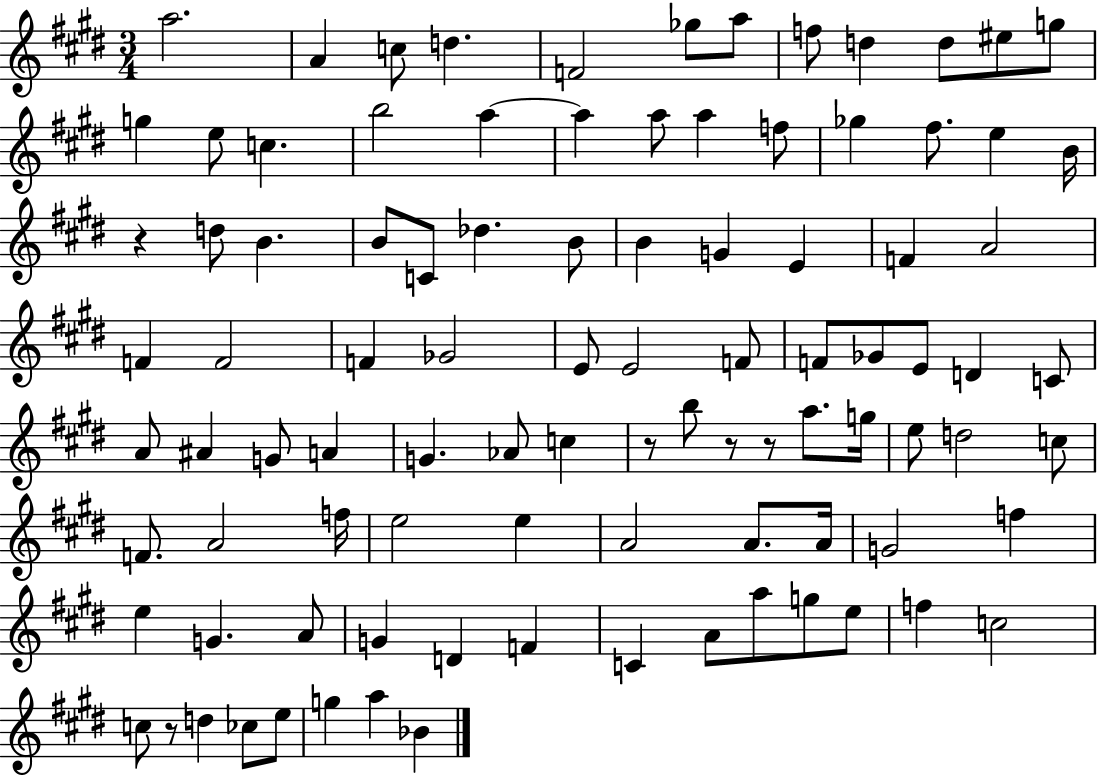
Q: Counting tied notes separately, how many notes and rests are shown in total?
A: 96